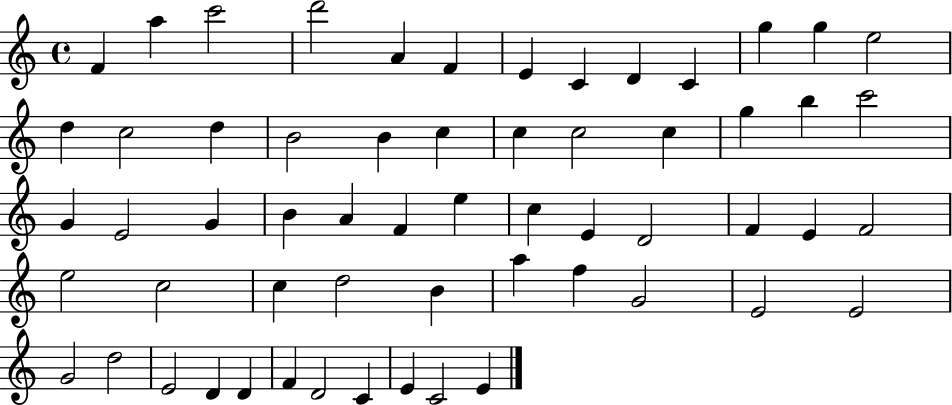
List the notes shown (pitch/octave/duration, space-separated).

F4/q A5/q C6/h D6/h A4/q F4/q E4/q C4/q D4/q C4/q G5/q G5/q E5/h D5/q C5/h D5/q B4/h B4/q C5/q C5/q C5/h C5/q G5/q B5/q C6/h G4/q E4/h G4/q B4/q A4/q F4/q E5/q C5/q E4/q D4/h F4/q E4/q F4/h E5/h C5/h C5/q D5/h B4/q A5/q F5/q G4/h E4/h E4/h G4/h D5/h E4/h D4/q D4/q F4/q D4/h C4/q E4/q C4/h E4/q